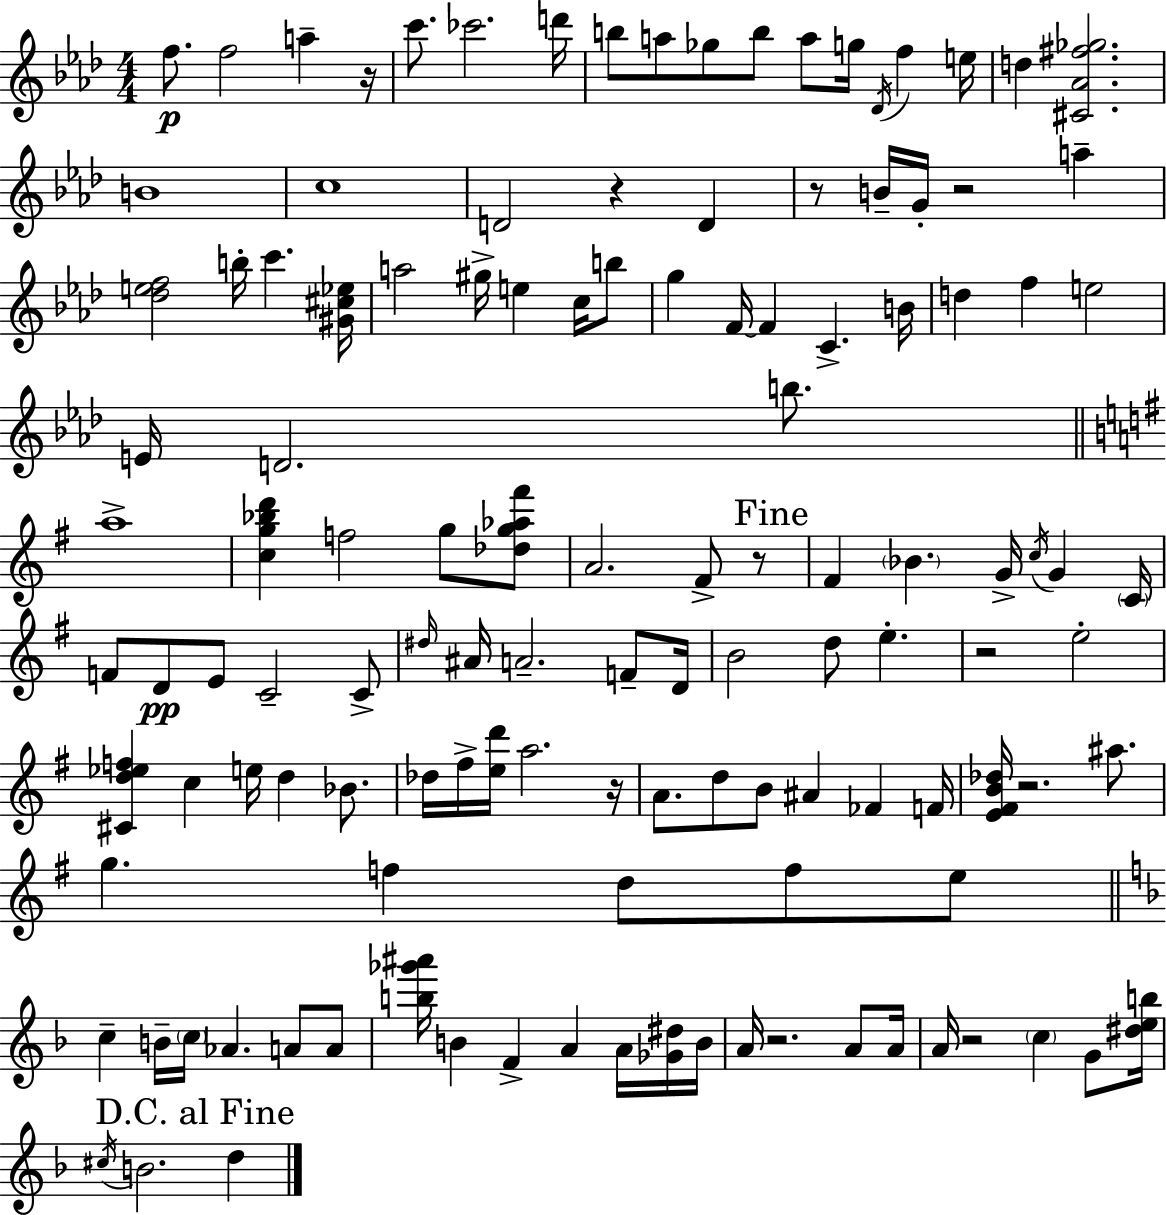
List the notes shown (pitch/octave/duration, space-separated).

F5/e. F5/h A5/q R/s C6/e. Cb6/h. D6/s B5/e A5/e Gb5/e B5/e A5/e G5/s {Db4/s} F5/q E5/s D5/q [C#4,Ab4,F#5,Gb5]/h. B4/w C5/w D4/h R/q D4/q R/e B4/s G4/s R/h A5/q [Db5,E5,F5]/h B5/s C6/q. [G#4,C#5,Eb5]/s A5/h G#5/s E5/q C5/s B5/e G5/q F4/s F4/q C4/q. B4/s D5/q F5/q E5/h E4/s D4/h. B5/e. A5/w [C5,G5,Bb5,D6]/q F5/h G5/e [Db5,G5,Ab5,F#6]/e A4/h. F#4/e R/e F#4/q Bb4/q. G4/s {C5/s} G4/q C4/s F4/e D4/e E4/e C4/h C4/e {D#5/s} A#4/s A4/h. F4/e D4/s B4/h D5/e E5/q. R/h E5/h [C#4,D5,Eb5,F5]/q C5/q E5/s D5/q Bb4/e. Db5/s F#5/s [E5,D6]/s A5/h. R/s A4/e. D5/e B4/e A#4/q Fb4/q F4/s [E4,F#4,B4,Db5]/s R/h. A#5/e. G5/q. F5/q D5/e F5/e E5/e C5/q B4/s C5/s Ab4/q. A4/e A4/e [B5,Gb6,A#6]/s B4/q F4/q A4/q A4/s [Gb4,D#5]/s B4/s A4/s R/h. A4/e A4/s A4/s R/h C5/q G4/e [D#5,E5,B5]/s {C#5/s} B4/h. D5/q